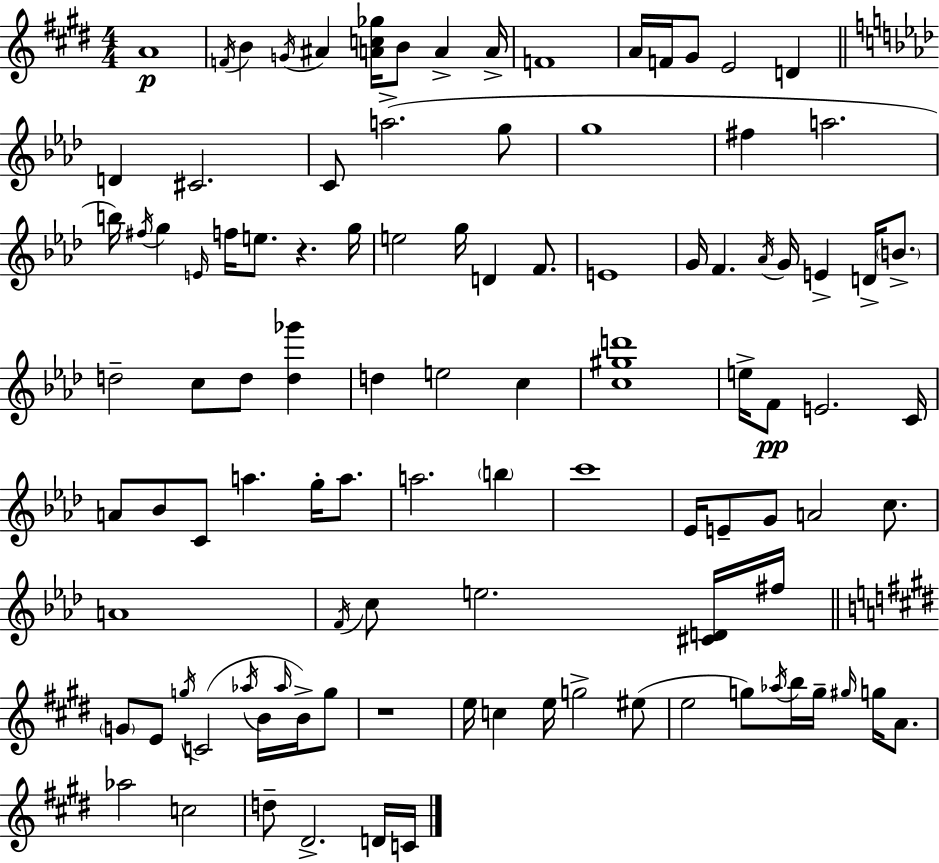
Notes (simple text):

A4/w {F4/s} B4/q {G4/s} A#4/q [A4,C5,Gb5]/s B4/e A4/q A4/s F4/w A4/s F4/s G#4/e E4/h D4/q D4/q C#4/h. C4/e A5/h. G5/e G5/w F#5/q A5/h. B5/s {F#5/s} G5/q {E4/s} F5/s E5/e. R/q. G5/s E5/h G5/s D4/q F4/e. E4/w G4/s F4/q. {Ab4/s} G4/s E4/q D4/s B4/e. D5/h C5/e D5/e [D5,Gb6]/q D5/q E5/h C5/q [C5,G#5,D6]/w E5/s F4/e E4/h. C4/s A4/e Bb4/e C4/e A5/q. G5/s A5/e. A5/h. B5/q C6/w Eb4/s E4/e G4/e A4/h C5/e. A4/w {F4/s} C5/e E5/h. [C#4,D4]/s F#5/s G4/e E4/e {G5/s} C4/h {Ab5/s} B4/s {Ab5/s} B4/s G5/e R/w E5/s C5/q E5/s G5/h E#5/e E5/h G5/e {Ab5/s} B5/s G5/s {G#5/s} G5/s A4/e. Ab5/h C5/h D5/e D#4/h. D4/s C4/s